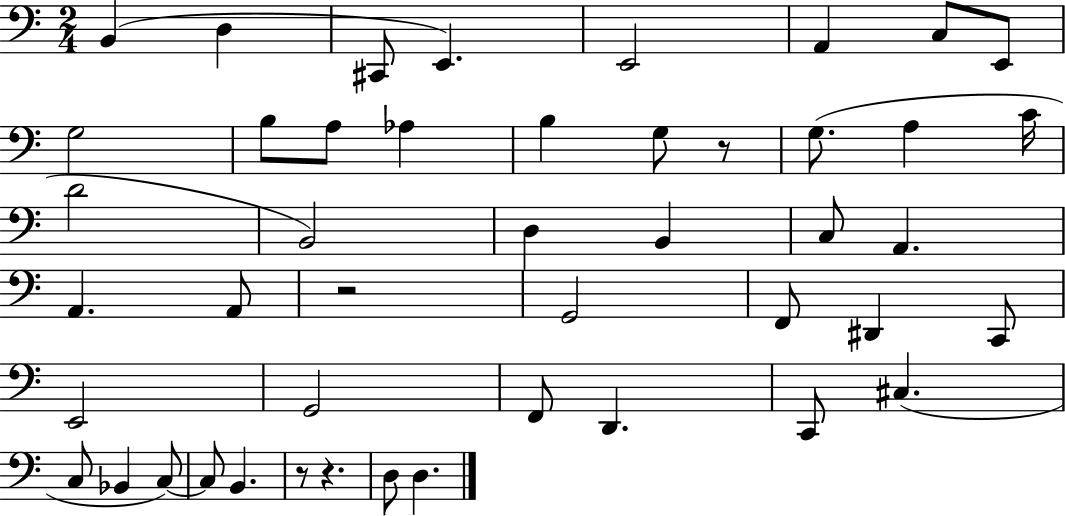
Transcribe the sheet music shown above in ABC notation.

X:1
T:
M:2/4
L:1/8
K:C clef=bass
(B,,2 D,2 | ^C,, E,,3) | E,,4 | A,,2 C, E,, |
G,4 | B, A, _A,2 | B,2 G, z | (G,3/2 A,2 C/2 |
D4 | B,,4) | D,2 B,,2 | C, A,,3 |
A,,3 A,, | z4 | G,,4 | F,, ^D,,2 C,, |
E,,4 | G,,4 | F,, D,,3 | C,, (^C,3 |
C, _B,,2 C,-) | C, B,,3 | z z3 | D, D,3 |]